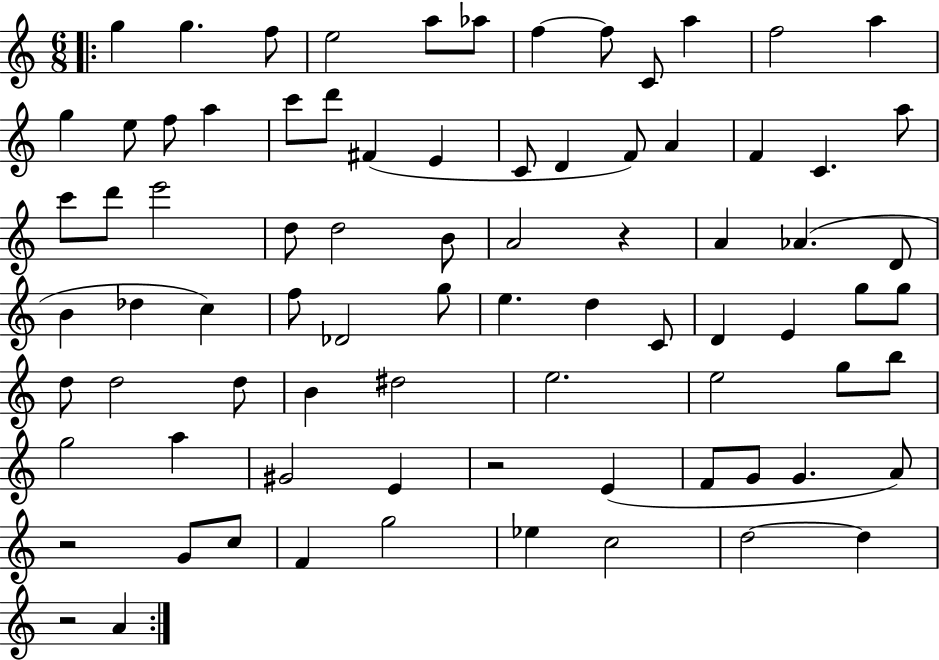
X:1
T:
M:6/8
L:1/8
K:C
|: g2 g3 f | e4 a _a | f2- f C a2 | f4 a2 |
g2 e f a2 | c' d' (^F2 E2 | C D2 F) A2 | F2 C3 a |
c' d' e'4 | d d4 B | A4 z2 | A2 (_A3 D |
B2 _d2 c2) | f _D4 g | e3 d2 C | D2 E2 g g |
d d4 d | B2 ^d4 | e6 | e4 g b |
g4 a2 | ^G4 E2 | z4 (E2 | F G G3 A) |
z4 G c | F2 g4 | _e2 c4 | d4- d2 |
z4 A2 :|